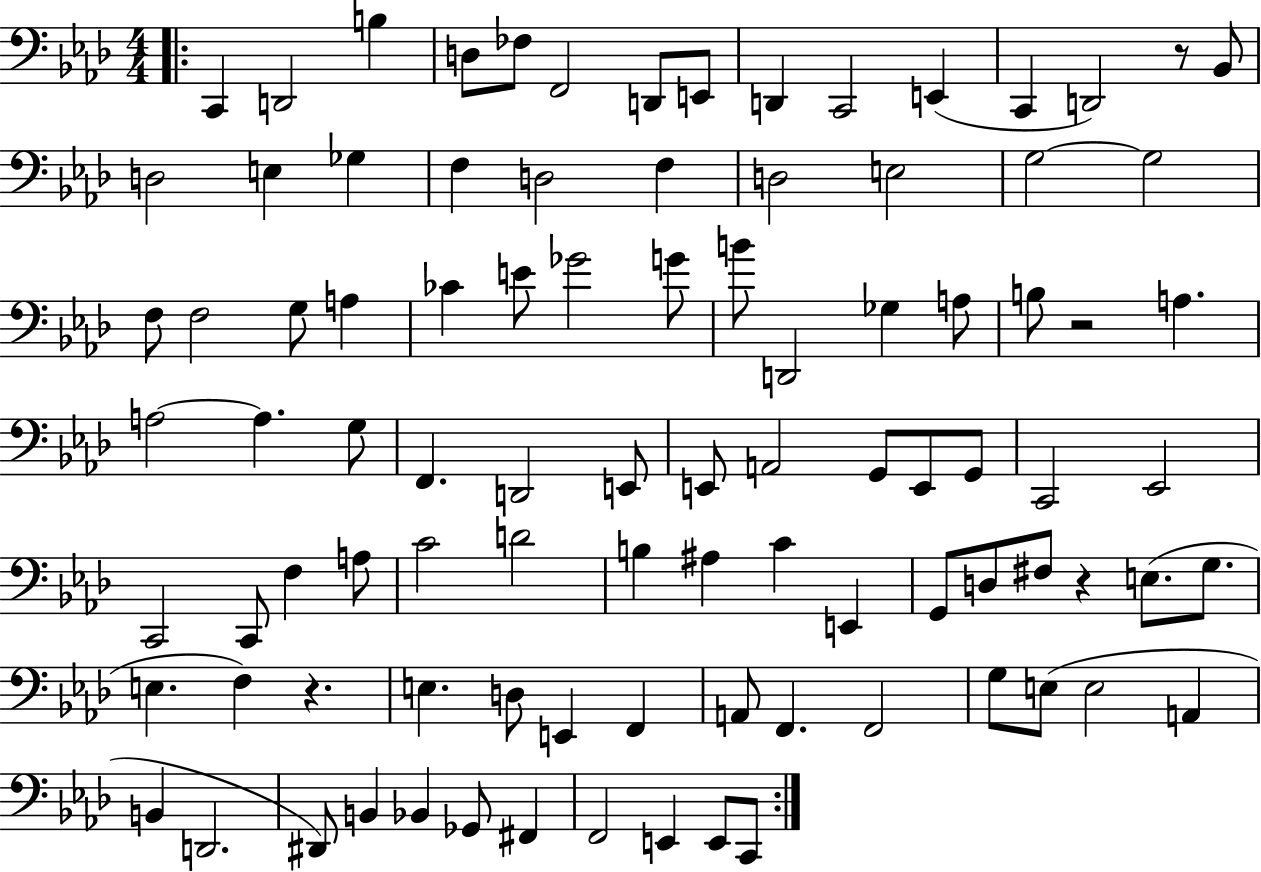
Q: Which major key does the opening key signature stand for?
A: Ab major